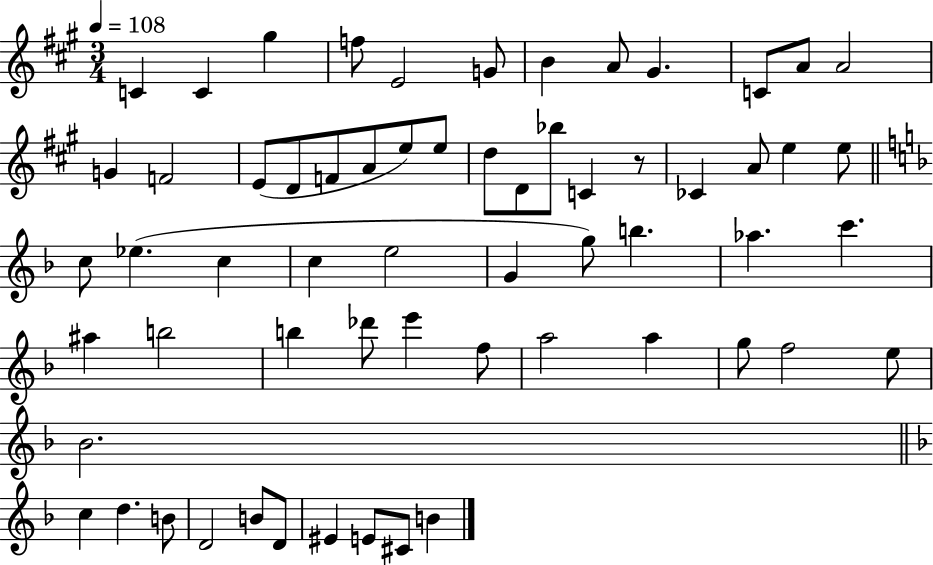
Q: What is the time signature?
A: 3/4